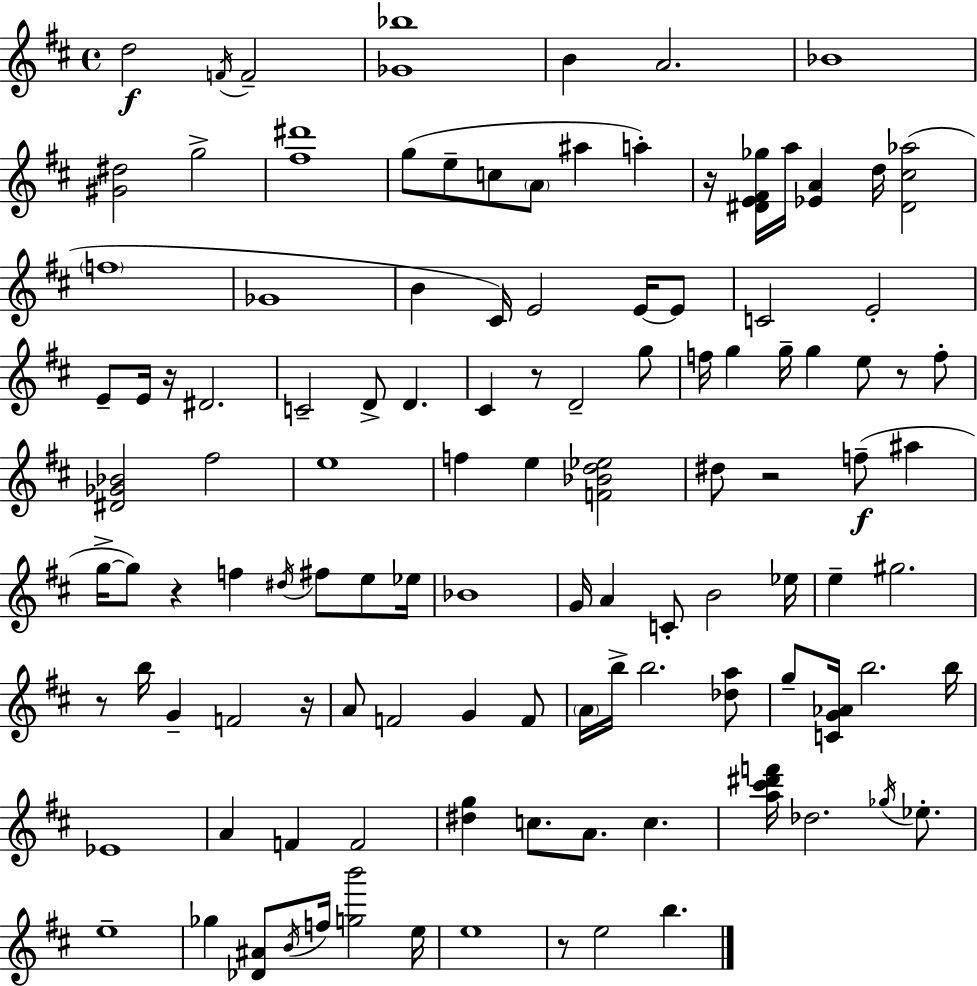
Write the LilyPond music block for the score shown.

{
  \clef treble
  \time 4/4
  \defaultTimeSignature
  \key d \major
  d''2\f \acciaccatura { f'16 } f'2-- | <ges' bes''>1 | b'4 a'2. | bes'1 | \break <gis' dis''>2 g''2-> | <fis'' dis'''>1 | g''8( e''8-- c''8 \parenthesize a'8 ais''4 a''4-.) | r16 <dis' e' fis' ges''>16 a''16 <ees' a'>4 d''16 <dis' cis'' aes''>2( | \break \parenthesize f''1 | ges'1 | b'4 cis'16) e'2 e'16~ e'8 | c'2 e'2-. | \break e'8-- e'16 r16 dis'2. | c'2-- d'8-> d'4. | cis'4 r8 d'2-- g''8 | f''16 g''4 g''16-- g''4 e''8 r8 f''8-. | \break <dis' ges' bes'>2 fis''2 | e''1 | f''4 e''4 <f' bes' d'' ees''>2 | dis''8 r2 f''8--(\f ais''4 | \break g''16->~ g''8) r4 f''4 \acciaccatura { dis''16 } fis''8 e''8 ees''16 | bes'1 | g'16 a'4 c'8-. b'2 ees''16 | e''4-- gis''2. | \break r8 b''16 g'4-- f'2 r16 | a'8 f'2 g'4 f'8 | \parenthesize a'16 b''16-> b''2. <des'' a''>8 | g''8-- <c' g' aes'>16 b''2. b''16 | \break ees'1 | a'4 f'4 f'2 | <dis'' g''>4 c''8. a'8. c''4. | <a'' cis''' dis''' f'''>16 des''2. \acciaccatura { ges''16 } ees''8.-. | \break e''1-- | ges''4 <des' ais'>8 \acciaccatura { b'16 } f''16 <g'' b'''>2 e''16 | e''1 | r8 e''2 b''4. | \break \bar "|."
}